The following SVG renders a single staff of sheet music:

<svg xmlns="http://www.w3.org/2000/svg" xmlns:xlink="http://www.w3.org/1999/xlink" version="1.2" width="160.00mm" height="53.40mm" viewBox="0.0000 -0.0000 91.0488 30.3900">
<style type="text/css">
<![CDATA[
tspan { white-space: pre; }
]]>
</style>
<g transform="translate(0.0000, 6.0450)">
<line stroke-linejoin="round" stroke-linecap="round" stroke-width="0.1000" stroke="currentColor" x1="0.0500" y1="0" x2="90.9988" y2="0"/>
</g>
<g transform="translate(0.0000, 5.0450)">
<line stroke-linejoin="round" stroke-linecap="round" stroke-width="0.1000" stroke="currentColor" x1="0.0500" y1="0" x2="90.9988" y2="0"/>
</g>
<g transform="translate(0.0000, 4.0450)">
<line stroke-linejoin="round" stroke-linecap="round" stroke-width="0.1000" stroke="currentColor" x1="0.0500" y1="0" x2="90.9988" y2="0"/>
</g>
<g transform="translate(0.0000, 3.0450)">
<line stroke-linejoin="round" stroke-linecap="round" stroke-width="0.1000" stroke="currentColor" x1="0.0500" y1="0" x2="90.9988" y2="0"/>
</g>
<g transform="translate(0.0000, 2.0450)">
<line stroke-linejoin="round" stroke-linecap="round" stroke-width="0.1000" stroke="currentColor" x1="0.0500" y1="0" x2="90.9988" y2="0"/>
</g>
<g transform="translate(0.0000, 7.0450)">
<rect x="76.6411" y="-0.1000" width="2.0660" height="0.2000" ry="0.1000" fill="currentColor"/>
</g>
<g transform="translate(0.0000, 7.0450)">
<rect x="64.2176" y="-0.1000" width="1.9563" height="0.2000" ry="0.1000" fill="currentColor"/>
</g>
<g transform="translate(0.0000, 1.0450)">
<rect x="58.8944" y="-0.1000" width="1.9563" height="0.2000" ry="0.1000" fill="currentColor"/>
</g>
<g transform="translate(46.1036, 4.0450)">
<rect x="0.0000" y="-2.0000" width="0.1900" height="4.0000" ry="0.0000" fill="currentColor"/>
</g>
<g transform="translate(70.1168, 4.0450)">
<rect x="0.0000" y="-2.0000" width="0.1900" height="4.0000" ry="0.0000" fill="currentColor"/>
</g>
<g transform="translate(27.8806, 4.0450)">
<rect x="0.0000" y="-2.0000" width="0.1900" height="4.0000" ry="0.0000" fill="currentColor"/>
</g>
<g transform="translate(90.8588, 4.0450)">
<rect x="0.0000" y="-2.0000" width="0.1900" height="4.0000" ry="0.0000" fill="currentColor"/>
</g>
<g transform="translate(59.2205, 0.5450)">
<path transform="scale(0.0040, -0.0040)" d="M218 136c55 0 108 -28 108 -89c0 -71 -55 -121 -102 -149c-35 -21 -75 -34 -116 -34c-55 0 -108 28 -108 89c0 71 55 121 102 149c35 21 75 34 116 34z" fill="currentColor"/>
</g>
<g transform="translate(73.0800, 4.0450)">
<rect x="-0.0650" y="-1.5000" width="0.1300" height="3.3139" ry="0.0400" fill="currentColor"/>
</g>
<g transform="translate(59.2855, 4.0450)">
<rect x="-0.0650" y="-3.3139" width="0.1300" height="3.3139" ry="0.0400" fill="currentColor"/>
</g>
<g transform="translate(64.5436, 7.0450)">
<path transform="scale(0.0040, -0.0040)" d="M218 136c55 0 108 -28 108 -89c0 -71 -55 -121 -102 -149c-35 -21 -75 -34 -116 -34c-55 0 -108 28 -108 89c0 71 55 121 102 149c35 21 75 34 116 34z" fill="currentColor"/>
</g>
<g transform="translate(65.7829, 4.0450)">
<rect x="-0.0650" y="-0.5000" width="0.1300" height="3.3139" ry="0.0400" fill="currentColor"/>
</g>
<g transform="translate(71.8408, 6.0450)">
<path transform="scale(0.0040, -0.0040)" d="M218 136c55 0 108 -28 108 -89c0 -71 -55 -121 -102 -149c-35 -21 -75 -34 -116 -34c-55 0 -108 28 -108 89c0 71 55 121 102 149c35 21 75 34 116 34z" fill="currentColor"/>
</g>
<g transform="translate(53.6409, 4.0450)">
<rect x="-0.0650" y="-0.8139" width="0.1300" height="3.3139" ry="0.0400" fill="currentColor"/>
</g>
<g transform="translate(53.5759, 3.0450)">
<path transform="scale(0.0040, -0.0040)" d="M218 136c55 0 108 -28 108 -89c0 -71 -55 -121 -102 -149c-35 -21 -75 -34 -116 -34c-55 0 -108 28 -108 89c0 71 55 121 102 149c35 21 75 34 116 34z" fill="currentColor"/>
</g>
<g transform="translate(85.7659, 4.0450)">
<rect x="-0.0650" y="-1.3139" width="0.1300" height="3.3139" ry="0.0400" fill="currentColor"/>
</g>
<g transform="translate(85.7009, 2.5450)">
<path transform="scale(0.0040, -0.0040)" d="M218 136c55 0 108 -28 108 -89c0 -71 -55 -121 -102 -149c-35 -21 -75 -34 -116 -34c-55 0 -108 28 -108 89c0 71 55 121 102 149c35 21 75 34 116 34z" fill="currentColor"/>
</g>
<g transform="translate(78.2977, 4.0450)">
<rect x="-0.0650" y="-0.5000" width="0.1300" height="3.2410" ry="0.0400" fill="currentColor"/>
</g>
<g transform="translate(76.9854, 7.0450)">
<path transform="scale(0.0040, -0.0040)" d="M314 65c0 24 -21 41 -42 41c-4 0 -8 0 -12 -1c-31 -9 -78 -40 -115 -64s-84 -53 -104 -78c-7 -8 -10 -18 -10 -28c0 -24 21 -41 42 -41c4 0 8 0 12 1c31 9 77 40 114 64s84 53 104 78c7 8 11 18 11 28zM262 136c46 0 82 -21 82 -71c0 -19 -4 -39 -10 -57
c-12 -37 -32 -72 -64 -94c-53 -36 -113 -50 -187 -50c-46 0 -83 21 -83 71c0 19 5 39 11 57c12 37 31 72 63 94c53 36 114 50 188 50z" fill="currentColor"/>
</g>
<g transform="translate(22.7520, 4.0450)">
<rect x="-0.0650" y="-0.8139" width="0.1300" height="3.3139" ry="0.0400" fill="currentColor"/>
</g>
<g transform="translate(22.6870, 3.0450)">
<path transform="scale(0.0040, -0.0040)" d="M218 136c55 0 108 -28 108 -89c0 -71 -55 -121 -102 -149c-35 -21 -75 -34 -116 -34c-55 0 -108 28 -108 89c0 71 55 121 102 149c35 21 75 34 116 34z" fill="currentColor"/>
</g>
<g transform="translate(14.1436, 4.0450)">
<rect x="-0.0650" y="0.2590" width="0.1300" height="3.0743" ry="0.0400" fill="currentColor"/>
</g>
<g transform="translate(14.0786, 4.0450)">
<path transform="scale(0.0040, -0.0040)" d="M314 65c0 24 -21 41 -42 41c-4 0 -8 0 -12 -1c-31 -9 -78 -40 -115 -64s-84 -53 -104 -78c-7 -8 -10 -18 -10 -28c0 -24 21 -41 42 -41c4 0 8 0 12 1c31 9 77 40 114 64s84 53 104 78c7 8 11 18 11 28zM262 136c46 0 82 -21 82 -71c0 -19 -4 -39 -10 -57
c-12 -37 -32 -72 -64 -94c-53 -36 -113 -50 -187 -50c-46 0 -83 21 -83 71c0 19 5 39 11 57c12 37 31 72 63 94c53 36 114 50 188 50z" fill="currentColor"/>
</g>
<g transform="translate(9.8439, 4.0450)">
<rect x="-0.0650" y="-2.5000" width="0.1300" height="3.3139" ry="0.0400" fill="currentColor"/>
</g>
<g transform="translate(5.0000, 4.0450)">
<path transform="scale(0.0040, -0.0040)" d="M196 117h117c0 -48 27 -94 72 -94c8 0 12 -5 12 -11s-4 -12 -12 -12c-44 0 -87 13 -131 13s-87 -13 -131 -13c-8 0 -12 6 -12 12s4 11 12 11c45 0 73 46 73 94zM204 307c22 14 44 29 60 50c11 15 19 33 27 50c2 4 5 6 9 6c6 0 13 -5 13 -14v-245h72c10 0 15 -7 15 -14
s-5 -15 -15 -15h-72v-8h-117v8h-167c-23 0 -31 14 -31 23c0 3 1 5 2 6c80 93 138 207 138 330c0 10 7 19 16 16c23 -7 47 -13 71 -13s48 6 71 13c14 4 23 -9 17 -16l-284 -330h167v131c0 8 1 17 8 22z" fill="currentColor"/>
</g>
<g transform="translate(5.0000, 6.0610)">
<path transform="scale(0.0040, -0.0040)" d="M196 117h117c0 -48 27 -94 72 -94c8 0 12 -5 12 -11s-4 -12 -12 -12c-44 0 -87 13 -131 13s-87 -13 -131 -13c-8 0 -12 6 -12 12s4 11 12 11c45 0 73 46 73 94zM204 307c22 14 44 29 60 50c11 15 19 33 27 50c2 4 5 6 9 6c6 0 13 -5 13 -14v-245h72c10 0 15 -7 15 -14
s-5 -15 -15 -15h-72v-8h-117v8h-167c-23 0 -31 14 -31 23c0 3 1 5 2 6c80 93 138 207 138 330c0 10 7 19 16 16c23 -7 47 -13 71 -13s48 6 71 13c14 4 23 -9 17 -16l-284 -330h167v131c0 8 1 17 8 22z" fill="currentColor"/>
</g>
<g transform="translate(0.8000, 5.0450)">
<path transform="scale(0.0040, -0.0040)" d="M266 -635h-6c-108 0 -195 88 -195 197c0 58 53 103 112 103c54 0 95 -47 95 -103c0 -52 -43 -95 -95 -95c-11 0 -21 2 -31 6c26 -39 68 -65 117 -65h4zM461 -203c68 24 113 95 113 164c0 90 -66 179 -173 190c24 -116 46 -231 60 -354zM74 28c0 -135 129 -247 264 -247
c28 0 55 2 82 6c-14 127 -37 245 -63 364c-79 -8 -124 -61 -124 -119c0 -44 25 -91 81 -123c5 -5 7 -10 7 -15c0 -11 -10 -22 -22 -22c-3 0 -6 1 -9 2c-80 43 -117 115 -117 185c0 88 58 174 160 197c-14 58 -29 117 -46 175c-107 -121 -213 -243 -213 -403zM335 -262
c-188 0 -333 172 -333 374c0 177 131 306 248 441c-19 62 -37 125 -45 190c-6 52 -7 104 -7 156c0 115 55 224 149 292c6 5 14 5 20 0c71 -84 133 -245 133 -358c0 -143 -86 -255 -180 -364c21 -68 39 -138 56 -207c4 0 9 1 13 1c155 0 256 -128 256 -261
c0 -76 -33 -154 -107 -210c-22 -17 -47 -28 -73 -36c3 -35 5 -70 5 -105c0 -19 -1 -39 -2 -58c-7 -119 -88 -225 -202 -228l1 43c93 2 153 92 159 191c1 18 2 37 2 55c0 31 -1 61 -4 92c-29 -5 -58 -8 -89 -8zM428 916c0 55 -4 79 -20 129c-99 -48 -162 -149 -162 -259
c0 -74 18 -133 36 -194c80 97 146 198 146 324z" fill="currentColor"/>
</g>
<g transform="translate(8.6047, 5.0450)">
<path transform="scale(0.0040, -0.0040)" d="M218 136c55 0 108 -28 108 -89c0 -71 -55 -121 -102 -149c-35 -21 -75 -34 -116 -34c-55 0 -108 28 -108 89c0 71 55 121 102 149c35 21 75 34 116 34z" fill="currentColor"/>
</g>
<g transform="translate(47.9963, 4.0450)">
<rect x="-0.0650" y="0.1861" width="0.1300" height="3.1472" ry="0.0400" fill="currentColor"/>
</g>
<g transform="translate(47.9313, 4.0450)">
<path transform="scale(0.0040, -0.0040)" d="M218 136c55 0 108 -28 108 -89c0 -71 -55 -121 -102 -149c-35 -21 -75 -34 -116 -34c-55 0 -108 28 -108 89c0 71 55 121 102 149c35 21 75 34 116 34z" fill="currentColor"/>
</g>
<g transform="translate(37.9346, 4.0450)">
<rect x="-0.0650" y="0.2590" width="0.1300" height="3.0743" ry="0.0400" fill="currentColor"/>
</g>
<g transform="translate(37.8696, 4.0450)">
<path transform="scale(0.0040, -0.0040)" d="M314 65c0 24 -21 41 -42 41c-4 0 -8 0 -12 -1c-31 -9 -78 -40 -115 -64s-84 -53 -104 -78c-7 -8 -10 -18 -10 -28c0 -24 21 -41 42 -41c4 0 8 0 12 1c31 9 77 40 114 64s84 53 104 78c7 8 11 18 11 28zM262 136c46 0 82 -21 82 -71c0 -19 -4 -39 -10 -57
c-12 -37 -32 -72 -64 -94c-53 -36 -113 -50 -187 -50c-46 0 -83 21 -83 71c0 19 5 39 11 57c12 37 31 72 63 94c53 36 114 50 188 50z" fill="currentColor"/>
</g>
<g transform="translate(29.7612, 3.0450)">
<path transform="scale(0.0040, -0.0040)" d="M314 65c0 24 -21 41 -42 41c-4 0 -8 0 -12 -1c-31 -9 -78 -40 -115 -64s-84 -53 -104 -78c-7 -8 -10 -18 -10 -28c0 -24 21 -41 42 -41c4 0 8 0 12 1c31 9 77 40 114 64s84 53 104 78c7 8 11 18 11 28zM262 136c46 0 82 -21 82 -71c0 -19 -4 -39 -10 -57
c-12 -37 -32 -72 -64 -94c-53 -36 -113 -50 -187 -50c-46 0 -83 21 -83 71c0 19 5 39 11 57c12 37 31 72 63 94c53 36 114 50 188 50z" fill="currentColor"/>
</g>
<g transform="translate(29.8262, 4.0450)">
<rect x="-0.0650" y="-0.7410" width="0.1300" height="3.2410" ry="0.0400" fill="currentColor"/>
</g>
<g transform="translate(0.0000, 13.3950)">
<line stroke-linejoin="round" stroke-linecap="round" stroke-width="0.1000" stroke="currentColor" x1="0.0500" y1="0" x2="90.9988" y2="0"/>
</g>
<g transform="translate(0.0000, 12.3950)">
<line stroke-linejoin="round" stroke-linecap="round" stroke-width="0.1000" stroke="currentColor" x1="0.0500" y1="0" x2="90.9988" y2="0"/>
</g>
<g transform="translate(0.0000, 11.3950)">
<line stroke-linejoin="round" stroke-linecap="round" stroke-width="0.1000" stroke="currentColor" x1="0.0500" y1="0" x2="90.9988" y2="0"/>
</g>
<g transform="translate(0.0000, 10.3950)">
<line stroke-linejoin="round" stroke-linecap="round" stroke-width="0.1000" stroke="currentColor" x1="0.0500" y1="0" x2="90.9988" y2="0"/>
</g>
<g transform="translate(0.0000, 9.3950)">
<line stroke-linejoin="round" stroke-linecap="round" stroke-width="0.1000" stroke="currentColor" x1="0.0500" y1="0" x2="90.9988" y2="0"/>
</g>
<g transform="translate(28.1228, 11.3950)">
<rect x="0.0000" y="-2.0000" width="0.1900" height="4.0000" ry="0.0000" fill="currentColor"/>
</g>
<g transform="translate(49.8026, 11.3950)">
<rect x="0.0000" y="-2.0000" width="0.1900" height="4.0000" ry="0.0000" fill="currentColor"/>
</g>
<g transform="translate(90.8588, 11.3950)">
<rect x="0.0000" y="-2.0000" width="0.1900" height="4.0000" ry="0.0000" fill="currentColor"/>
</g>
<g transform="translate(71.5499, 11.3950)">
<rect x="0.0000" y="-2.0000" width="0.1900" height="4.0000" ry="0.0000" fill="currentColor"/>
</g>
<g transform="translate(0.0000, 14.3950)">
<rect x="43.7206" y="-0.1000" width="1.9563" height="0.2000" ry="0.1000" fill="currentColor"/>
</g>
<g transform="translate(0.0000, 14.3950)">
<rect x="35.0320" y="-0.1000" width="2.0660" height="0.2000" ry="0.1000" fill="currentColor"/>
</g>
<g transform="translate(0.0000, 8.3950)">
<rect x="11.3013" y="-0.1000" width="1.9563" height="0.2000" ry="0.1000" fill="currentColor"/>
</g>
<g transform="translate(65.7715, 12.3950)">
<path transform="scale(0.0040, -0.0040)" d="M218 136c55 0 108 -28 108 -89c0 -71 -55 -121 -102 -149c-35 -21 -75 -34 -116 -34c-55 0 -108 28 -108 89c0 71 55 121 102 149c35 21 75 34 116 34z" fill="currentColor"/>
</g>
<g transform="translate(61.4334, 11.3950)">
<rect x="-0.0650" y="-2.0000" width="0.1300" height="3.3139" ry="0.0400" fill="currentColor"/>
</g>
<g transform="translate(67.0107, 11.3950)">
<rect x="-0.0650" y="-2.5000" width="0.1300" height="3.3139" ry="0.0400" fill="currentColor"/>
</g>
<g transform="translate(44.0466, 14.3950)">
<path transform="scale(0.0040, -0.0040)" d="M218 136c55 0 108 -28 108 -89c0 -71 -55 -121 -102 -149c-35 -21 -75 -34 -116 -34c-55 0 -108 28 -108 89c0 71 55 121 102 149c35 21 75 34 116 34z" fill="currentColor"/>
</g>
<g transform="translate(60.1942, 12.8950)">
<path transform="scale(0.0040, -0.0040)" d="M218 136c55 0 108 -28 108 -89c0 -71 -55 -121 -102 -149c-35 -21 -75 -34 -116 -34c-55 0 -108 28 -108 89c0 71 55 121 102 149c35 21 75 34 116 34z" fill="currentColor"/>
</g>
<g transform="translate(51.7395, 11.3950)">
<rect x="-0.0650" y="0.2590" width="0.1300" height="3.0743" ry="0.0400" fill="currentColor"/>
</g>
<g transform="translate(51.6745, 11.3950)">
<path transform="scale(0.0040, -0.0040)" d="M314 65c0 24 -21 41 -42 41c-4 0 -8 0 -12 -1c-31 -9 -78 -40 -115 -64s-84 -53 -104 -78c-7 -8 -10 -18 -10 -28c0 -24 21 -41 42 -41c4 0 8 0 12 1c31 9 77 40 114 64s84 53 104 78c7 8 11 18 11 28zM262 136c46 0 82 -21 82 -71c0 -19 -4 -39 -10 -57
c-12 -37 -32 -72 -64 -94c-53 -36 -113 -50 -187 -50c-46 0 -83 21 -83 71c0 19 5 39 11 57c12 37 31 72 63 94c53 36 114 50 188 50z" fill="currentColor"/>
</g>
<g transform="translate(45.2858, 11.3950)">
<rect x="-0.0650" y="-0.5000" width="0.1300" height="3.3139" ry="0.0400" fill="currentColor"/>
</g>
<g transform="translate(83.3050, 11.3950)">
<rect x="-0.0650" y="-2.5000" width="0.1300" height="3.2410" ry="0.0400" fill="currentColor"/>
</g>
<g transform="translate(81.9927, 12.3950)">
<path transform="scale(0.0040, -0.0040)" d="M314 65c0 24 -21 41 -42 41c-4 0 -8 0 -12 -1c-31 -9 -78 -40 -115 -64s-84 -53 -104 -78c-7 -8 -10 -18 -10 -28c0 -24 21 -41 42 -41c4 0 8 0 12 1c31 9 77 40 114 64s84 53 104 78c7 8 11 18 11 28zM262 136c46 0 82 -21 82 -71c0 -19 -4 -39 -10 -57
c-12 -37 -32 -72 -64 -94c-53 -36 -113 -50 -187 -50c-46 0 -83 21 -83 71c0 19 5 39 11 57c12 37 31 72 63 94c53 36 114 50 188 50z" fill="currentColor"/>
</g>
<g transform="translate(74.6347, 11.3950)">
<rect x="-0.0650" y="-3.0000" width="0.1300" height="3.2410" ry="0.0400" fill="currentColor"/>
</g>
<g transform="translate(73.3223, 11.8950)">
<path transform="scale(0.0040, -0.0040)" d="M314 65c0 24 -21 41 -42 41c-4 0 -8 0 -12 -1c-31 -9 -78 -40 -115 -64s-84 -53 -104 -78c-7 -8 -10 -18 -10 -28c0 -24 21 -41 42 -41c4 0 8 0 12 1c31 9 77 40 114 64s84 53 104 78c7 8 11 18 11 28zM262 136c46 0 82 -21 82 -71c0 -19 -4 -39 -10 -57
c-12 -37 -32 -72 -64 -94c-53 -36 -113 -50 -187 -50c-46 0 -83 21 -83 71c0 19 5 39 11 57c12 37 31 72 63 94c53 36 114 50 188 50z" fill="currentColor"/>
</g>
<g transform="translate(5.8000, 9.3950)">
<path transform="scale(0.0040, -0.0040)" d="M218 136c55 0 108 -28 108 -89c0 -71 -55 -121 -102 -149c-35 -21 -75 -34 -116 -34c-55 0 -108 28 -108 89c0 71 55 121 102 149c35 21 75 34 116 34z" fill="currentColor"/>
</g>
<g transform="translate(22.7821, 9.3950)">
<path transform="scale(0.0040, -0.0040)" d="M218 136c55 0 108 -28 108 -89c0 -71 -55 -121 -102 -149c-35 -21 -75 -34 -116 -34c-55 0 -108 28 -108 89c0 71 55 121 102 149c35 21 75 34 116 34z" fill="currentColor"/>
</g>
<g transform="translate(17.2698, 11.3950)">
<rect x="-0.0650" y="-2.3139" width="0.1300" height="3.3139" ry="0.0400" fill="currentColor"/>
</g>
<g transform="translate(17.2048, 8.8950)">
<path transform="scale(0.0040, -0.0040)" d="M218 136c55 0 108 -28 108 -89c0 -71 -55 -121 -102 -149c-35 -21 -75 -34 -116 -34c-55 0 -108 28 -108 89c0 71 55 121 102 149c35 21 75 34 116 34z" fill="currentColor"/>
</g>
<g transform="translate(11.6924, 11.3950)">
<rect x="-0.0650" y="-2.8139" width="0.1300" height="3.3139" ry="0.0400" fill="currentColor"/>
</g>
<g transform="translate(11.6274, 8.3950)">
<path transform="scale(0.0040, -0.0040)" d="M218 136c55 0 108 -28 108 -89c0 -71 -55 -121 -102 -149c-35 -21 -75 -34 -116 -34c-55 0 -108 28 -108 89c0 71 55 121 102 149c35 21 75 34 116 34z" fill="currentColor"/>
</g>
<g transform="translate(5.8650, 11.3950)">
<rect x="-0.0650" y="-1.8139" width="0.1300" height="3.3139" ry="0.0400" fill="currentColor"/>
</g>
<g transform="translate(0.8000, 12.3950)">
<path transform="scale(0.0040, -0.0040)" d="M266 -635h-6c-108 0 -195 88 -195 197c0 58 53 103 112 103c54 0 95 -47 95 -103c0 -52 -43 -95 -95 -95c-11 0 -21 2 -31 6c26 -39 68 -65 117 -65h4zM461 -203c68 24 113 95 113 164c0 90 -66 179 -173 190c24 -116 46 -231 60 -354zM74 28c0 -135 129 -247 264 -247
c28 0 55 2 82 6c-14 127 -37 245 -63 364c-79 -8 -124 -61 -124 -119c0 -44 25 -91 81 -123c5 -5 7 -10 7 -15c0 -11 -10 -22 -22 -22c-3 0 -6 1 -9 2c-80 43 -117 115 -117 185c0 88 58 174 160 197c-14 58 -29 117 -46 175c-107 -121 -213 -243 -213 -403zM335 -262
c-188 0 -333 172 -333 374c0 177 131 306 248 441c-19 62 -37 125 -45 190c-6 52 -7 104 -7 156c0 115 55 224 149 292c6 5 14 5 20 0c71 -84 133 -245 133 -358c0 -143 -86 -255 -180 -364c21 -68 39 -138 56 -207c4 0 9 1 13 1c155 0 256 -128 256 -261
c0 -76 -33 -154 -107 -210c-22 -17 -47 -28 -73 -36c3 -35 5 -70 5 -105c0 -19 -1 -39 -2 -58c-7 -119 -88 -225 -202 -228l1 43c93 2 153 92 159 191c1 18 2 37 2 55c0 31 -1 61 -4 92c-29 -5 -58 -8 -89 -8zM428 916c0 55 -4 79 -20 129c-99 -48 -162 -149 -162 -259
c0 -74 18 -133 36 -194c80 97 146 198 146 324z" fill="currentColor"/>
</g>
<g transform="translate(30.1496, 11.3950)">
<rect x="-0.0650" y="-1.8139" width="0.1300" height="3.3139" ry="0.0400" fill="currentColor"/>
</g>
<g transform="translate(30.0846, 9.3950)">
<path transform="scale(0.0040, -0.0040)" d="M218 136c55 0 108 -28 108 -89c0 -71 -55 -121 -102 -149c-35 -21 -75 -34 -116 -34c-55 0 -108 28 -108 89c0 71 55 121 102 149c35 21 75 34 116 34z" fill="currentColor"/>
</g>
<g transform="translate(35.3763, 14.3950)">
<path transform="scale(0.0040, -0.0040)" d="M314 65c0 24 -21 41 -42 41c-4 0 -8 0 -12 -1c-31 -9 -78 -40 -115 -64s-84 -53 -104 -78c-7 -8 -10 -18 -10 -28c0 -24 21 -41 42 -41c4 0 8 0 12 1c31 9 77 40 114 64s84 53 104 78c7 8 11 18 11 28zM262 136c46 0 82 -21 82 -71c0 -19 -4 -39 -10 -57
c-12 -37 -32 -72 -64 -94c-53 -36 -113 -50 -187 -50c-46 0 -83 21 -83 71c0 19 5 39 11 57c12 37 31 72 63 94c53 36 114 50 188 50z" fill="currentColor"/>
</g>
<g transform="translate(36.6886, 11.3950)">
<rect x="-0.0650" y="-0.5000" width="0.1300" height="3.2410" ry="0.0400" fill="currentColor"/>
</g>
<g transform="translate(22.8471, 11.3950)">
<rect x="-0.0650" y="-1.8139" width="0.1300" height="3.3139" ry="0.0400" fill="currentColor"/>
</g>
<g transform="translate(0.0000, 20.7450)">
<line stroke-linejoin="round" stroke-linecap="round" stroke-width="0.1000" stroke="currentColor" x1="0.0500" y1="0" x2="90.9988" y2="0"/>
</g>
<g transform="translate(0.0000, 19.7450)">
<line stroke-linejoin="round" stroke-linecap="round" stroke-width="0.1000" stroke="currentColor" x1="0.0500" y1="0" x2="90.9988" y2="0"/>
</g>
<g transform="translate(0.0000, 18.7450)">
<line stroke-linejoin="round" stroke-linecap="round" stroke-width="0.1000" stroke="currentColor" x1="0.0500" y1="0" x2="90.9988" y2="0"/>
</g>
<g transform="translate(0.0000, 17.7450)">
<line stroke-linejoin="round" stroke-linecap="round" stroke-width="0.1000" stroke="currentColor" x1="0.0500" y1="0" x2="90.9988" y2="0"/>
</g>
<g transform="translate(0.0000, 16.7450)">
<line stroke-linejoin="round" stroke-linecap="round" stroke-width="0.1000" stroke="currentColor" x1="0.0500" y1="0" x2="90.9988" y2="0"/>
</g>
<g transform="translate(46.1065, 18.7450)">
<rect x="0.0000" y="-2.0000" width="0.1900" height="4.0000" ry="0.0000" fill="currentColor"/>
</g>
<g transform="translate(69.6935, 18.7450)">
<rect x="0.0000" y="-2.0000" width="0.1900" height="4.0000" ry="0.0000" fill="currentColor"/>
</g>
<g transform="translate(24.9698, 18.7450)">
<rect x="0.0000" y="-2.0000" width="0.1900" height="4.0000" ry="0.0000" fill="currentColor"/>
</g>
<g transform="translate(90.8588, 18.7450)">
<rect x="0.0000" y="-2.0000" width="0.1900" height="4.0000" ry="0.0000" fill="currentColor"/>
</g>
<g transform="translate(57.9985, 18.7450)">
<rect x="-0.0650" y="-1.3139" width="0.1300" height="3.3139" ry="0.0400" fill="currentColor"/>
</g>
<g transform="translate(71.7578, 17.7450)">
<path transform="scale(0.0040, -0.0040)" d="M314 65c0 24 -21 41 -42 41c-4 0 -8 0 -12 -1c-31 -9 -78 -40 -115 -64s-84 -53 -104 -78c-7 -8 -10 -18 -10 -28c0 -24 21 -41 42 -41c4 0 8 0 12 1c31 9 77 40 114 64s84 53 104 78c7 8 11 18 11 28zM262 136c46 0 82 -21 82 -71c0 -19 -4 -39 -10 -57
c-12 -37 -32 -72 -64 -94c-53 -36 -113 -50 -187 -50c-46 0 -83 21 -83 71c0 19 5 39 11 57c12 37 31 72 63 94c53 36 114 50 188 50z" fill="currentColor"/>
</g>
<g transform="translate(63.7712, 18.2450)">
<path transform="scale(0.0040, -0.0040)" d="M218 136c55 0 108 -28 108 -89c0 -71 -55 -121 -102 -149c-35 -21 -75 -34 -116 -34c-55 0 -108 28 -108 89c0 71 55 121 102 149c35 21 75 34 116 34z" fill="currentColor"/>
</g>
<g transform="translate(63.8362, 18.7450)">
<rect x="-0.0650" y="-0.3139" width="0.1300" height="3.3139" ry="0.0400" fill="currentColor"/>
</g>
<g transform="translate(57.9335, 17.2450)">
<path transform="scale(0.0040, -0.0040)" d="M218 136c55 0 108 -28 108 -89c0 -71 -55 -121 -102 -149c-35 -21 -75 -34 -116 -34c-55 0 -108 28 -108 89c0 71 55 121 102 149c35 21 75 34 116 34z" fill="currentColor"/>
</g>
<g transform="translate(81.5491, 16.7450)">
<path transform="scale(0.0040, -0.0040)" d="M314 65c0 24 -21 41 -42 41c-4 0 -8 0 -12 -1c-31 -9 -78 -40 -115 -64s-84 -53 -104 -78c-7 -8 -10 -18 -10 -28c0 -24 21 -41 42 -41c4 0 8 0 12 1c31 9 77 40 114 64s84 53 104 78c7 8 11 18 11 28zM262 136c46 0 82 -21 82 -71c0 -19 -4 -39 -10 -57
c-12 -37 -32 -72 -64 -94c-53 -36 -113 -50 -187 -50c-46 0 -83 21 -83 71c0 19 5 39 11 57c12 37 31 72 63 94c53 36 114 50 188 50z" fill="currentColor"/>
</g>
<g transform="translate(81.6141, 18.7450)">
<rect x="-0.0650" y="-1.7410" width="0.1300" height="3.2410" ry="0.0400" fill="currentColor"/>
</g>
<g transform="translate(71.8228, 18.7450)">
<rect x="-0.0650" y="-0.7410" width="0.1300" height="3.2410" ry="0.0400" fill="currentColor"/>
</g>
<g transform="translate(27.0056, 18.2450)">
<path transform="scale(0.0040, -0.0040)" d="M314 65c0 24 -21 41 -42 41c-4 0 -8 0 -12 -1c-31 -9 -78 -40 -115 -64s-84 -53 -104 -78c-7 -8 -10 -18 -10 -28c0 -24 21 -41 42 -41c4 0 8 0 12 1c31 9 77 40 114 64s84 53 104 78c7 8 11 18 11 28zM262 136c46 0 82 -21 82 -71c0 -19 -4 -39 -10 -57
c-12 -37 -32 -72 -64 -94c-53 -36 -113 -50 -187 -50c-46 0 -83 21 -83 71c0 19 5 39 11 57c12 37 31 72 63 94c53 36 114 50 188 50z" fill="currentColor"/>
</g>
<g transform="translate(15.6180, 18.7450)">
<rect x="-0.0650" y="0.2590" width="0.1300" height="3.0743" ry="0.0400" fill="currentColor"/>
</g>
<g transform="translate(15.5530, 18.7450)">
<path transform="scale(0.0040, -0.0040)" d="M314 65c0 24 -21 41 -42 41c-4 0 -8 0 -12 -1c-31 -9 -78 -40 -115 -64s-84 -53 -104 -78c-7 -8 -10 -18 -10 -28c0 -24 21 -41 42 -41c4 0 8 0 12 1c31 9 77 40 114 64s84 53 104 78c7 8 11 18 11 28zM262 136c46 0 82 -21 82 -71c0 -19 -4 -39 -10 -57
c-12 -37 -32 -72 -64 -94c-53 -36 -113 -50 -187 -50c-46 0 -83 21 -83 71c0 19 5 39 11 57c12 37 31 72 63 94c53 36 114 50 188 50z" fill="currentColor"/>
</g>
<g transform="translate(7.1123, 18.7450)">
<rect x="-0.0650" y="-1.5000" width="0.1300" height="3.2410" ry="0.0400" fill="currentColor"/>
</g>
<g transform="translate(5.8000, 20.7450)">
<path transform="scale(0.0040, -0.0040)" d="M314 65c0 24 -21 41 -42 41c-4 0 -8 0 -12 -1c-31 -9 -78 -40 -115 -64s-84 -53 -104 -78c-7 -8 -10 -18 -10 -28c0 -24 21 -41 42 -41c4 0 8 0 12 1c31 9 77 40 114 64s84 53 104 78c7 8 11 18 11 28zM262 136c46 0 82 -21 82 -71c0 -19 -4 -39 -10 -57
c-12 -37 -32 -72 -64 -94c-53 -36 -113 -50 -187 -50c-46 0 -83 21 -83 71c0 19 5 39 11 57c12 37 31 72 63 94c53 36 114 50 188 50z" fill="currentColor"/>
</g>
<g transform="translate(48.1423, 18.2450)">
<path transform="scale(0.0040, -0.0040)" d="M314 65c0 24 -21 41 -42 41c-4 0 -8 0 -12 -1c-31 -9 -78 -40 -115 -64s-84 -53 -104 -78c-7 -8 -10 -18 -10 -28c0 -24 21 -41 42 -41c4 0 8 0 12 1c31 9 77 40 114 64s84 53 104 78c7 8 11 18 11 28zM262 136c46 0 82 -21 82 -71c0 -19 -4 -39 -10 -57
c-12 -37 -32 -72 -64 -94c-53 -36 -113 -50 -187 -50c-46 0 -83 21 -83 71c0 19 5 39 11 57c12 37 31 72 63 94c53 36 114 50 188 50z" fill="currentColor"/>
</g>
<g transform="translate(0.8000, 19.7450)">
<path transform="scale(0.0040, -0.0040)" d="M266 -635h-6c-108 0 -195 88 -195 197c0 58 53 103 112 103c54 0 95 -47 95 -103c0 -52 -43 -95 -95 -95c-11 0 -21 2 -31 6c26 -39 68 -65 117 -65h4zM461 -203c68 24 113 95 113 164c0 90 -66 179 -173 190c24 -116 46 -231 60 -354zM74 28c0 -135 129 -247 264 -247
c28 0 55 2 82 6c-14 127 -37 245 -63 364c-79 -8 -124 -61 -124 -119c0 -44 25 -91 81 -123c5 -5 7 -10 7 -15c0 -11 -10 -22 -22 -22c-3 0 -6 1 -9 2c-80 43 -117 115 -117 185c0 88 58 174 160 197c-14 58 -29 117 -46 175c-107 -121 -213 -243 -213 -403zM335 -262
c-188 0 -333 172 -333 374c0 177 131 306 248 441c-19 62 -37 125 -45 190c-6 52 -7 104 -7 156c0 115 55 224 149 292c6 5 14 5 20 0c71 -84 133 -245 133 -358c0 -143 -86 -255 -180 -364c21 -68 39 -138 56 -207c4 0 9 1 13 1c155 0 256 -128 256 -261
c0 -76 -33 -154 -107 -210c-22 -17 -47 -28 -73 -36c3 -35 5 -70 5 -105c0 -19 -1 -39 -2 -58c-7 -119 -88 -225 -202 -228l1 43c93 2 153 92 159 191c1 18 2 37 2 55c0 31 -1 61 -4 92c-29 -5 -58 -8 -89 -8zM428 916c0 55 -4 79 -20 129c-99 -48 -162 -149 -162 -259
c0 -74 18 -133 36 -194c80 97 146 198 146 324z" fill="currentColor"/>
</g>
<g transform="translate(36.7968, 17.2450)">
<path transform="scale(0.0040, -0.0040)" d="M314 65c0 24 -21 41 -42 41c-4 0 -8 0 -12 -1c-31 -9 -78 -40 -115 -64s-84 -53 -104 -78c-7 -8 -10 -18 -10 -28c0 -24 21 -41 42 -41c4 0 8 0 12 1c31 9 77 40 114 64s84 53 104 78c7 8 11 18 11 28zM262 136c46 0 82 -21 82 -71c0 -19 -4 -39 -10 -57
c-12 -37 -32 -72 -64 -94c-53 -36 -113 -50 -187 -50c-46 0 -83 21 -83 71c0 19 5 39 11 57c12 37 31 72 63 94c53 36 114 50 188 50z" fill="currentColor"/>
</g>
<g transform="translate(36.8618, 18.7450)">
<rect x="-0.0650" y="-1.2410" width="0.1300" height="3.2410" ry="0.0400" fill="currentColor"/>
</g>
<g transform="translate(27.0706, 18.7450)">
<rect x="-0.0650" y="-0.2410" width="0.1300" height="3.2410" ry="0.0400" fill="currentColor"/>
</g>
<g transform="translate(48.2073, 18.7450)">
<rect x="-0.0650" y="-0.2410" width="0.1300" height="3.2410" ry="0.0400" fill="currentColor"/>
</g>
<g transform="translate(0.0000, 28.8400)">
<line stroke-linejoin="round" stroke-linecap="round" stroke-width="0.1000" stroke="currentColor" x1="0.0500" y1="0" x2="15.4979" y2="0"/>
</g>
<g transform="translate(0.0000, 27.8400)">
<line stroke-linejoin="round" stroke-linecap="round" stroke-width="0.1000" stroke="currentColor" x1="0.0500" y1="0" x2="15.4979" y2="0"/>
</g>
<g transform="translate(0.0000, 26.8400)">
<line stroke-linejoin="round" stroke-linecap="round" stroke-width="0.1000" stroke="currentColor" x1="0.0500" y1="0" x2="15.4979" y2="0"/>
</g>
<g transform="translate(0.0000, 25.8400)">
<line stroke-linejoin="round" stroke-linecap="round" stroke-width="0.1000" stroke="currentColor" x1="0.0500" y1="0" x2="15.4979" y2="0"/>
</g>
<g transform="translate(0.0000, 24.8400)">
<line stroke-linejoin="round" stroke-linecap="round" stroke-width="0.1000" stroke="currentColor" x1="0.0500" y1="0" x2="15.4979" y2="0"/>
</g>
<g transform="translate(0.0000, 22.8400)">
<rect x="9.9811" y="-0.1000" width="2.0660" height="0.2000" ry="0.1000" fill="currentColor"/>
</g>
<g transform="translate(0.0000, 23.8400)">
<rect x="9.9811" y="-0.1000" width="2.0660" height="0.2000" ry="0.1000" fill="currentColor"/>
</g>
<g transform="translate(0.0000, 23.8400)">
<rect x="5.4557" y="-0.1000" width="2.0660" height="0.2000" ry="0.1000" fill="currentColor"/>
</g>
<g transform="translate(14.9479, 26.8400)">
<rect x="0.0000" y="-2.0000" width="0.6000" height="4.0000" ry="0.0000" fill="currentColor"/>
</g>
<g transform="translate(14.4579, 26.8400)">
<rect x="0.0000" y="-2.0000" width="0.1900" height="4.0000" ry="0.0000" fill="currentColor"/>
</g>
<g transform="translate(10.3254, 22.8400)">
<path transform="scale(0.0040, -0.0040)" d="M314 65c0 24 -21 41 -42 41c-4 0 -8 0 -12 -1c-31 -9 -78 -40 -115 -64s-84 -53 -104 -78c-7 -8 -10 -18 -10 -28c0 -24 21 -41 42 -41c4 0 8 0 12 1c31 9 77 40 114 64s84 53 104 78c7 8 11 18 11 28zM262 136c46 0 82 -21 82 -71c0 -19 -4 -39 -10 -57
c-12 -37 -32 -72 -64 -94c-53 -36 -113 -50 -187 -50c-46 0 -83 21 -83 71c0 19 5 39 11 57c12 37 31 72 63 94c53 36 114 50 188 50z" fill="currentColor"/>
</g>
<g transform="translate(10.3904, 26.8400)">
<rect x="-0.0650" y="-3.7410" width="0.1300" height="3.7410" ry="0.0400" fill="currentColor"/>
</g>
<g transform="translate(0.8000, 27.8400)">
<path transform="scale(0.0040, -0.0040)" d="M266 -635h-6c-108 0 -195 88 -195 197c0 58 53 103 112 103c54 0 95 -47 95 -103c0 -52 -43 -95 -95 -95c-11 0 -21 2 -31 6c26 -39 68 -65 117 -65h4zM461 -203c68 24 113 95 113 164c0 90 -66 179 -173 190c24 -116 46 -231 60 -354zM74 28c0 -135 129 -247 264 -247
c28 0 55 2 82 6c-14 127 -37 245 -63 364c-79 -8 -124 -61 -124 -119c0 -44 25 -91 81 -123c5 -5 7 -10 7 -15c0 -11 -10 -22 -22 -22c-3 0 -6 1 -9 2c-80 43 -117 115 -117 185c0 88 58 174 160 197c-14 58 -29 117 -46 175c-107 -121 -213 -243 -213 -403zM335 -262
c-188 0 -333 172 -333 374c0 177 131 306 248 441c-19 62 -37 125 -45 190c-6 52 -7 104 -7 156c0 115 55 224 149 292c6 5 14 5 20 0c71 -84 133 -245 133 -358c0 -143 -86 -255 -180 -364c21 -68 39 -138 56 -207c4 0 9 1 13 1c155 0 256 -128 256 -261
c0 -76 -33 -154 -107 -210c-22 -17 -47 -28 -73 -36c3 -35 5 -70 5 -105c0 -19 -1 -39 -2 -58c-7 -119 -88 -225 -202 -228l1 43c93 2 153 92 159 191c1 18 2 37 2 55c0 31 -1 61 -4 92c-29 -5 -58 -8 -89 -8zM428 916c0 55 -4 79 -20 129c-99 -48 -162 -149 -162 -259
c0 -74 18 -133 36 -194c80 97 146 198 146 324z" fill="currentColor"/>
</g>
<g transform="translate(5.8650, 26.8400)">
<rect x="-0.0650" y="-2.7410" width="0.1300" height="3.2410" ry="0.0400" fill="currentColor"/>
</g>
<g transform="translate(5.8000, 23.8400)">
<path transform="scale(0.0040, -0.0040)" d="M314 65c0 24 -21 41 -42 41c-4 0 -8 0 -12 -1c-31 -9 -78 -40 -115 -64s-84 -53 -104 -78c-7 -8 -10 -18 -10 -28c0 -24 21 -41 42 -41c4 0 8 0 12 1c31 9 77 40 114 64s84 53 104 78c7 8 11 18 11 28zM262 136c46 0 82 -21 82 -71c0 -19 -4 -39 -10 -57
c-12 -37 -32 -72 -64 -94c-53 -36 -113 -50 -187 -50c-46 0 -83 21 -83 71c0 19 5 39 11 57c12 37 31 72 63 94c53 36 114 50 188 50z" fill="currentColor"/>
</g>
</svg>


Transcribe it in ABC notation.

X:1
T:
M:4/4
L:1/8
K:C
G2 B4 d2 | d4 B4 | B2 d2 b2 C2 | E2 C4 e2 |
f2 a2 g2 f2 | f2 C4 C2 | B4 F2 G2 | A4 G4 |
E4 B4 | c4 e4 | c4 e2 c2 | d4 f4 |
a4 c'4 |]